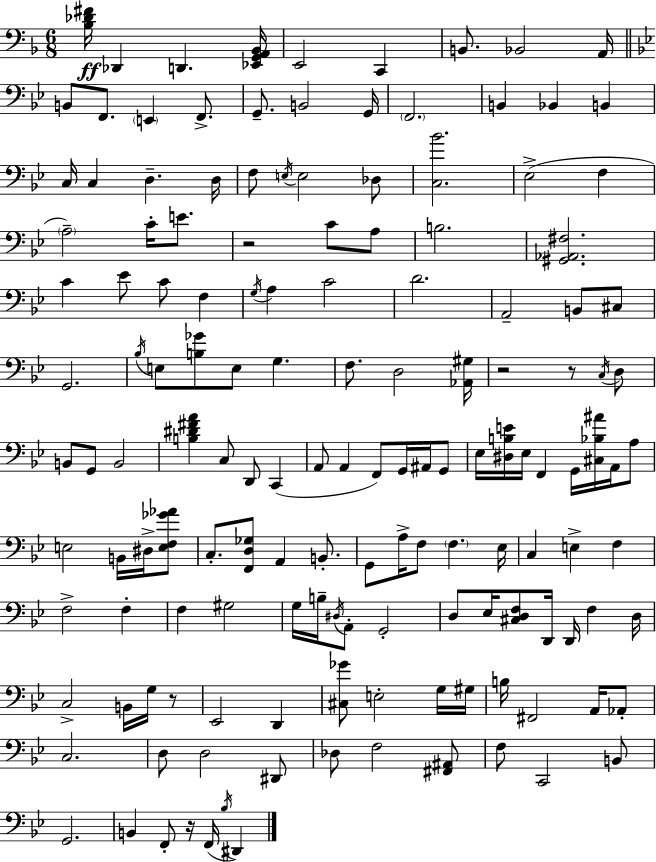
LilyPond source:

{
  \clef bass
  \numericTimeSignature
  \time 6/8
  \key d \minor
  <bes des' fis'>16\ff des,4 d,4. <ees, g, a, bes,>16 | e,2 c,4 | b,8. bes,2 a,16 | \bar "||" \break \key bes \major b,8 f,8. \parenthesize e,4 f,8.-> | g,8.-- b,2 g,16 | \parenthesize f,2. | b,4 bes,4 b,4 | \break c16 c4 d4.-- d16 | f8 \acciaccatura { e16 } e2 des8 | <c bes'>2. | ees2->( f4 | \break \parenthesize a2--) c'16-. e'8. | r2 c'8 a8 | b2. | <gis, aes, fis>2. | \break c'4 ees'8 c'8 f4 | \acciaccatura { g16 } a4 c'2 | d'2. | a,2-- b,8 cis8 | \break g,2. | \acciaccatura { bes16 } e8 <b ges'>8 e8 g4. | f8. d2 <aes, gis>16 | r2 r8 \acciaccatura { c16 } d8 | \break b,8 g,8 b,2 | <b dis' fis' a'>4 c8 d,8 c,4( | a,8 a,4 f,8) g,16 ais,16 g,8 | ees16 <dis b e'>16 ees16 f,4 g,16 <cis bes ais'>16 a,16 a8 | \break e2 b,16 dis16-> <e f ges' aes'>8 | c8.-. <f, d ges>8 a,4 b,8.-. | g,8 a16-> f8 \parenthesize f4. ees16 | c4 e4-> f4 | \break f2-> f4-. | f4 gis2 | g16 b16-- \acciaccatura { dis16 } a,8-. g,2-. | d8 ees16 <cis d f>8 d,16 d,16 f4 d16 | \break c2-> b,16 g16 r8 | ees,2 d,4 | <cis ges'>8 e2-. g16 gis16 | b16 fis,2 a,16 aes,8-. | \break c2. | d8 d2 dis,8 | des8 f2 <fis, ais,>8 | f8 c,2 b,8 | \break g,2. | b,4 f,8-. r16 f,16( \acciaccatura { bes16 } dis,4) | \bar "|."
}